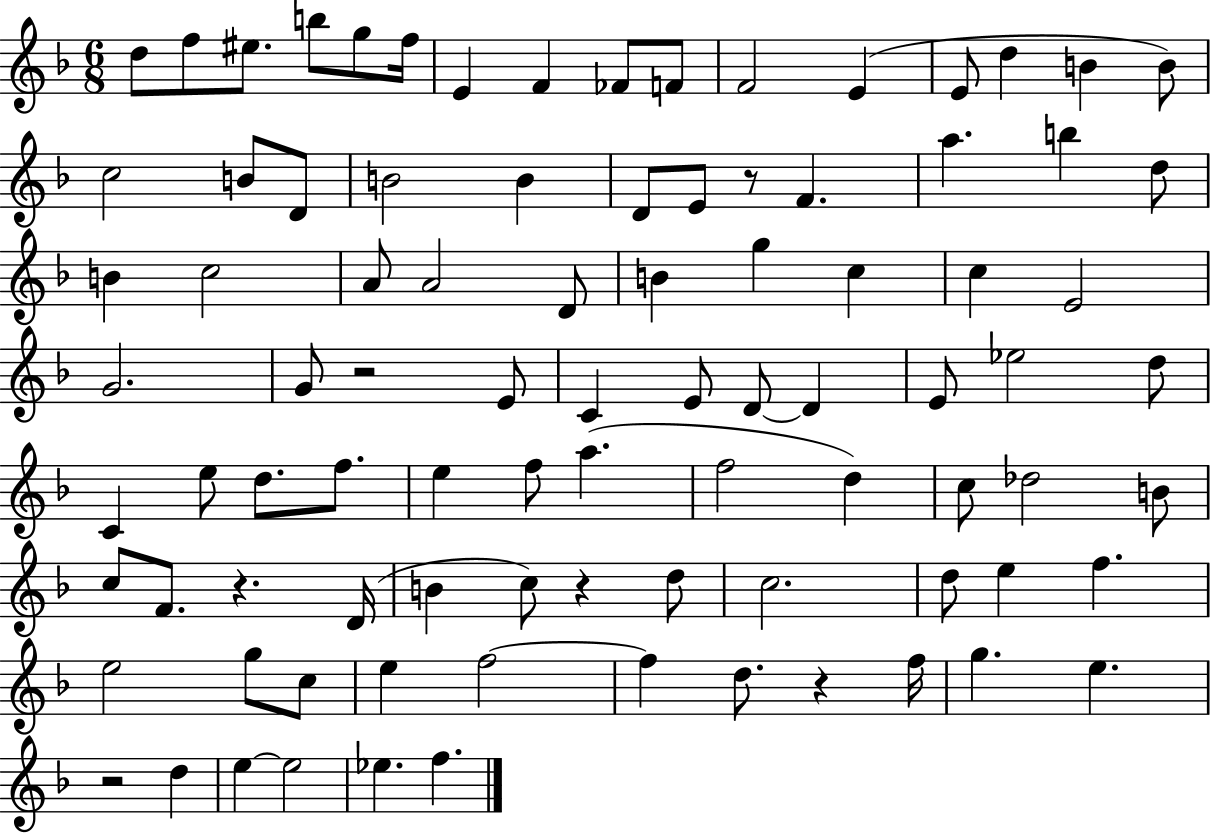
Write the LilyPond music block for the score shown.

{
  \clef treble
  \numericTimeSignature
  \time 6/8
  \key f \major
  d''8 f''8 eis''8. b''8 g''8 f''16 | e'4 f'4 fes'8 f'8 | f'2 e'4( | e'8 d''4 b'4 b'8) | \break c''2 b'8 d'8 | b'2 b'4 | d'8 e'8 r8 f'4. | a''4. b''4 d''8 | \break b'4 c''2 | a'8 a'2 d'8 | b'4 g''4 c''4 | c''4 e'2 | \break g'2. | g'8 r2 e'8 | c'4 e'8 d'8~ d'4 | e'8 ees''2 d''8 | \break c'4 e''8 d''8. f''8. | e''4 f''8 a''4.( | f''2 d''4) | c''8 des''2 b'8 | \break c''8 f'8. r4. d'16( | b'4 c''8) r4 d''8 | c''2. | d''8 e''4 f''4. | \break e''2 g''8 c''8 | e''4 f''2~ | f''4 d''8. r4 f''16 | g''4. e''4. | \break r2 d''4 | e''4~ e''2 | ees''4. f''4. | \bar "|."
}